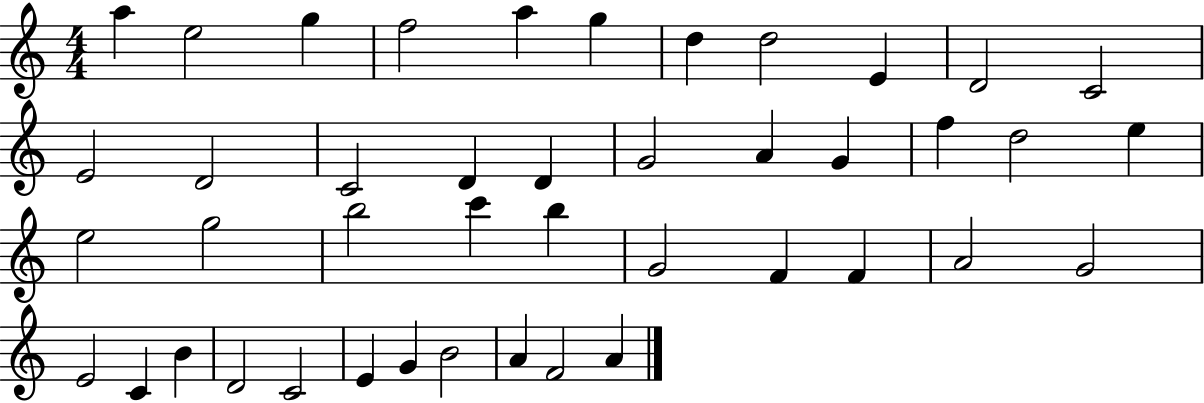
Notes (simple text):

A5/q E5/h G5/q F5/h A5/q G5/q D5/q D5/h E4/q D4/h C4/h E4/h D4/h C4/h D4/q D4/q G4/h A4/q G4/q F5/q D5/h E5/q E5/h G5/h B5/h C6/q B5/q G4/h F4/q F4/q A4/h G4/h E4/h C4/q B4/q D4/h C4/h E4/q G4/q B4/h A4/q F4/h A4/q